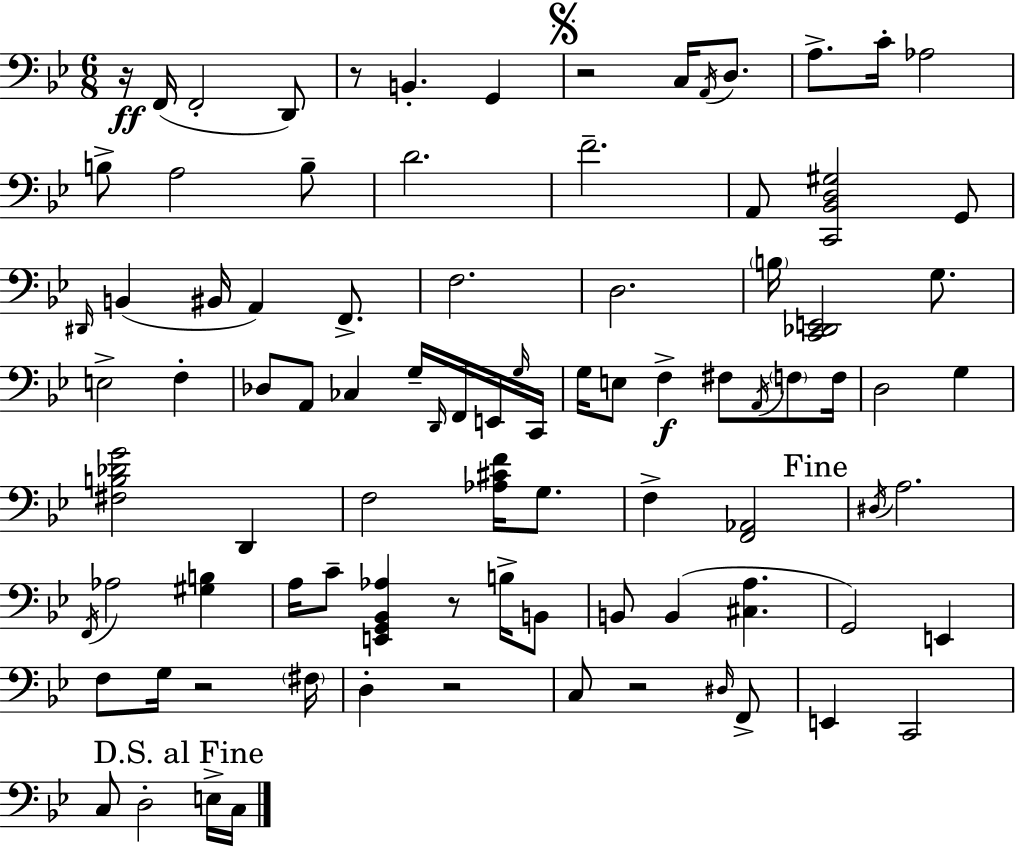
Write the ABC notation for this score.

X:1
T:
M:6/8
L:1/8
K:Gm clef=bass
!ff!z/2 (F,,/2 .F,,4 D,,) | z .=B,,3 G,,2 !segno!| z4 C,/2 {/A,,/2} D,3/2 | !accent!A,3/2 .C/2 _A,4 |
!accent!=B, A,4 !tenuto!=B, | D6 | !tenuto!F6 | A,, [C,,B,,D,^G,]4 =G,, |
{^D,,/2} (=B,,2 ^B,,/2 A,,2) !accent!F,,3/2 | F,6 | D,6 | =B,/2 [C,,_D,,=E,,]4 G,3/2 |
!accent!=E,4 .F,2 | _D, A,, _C,2 !tenuto!G,/2 {=D,,/2} F,,/2 =E,,/2 {G,/2} =C,,/2 | G,/2 =E, !f!!accent!F,2 ^F, {/A,,/2} =F, =F,/2 | D,4 G,2 |
[^F,=B,_DG]4 =D,,2 | F,4 [_A,^CF]/2 G,3/2 | !accent!F,2 [F,,_A,,]4 "^Fine"| {/^D,/2} A,6 |
{/F,,/2} _A,4 [^G,=B,]2 | A,/2 !tenuto!C [=E,,G,,B,,_A,]2 z !accent!=B,/2 =B,, | =B,, (=B,,2 [^C,A,]3 | G,,4) =E,,2 |
F, G,/2 z4 ^F,/2 | .D,2 z4 | C, z4 {^D,/2} !accent!F,, | =E,,2 C,,4 |
C, .D,4 !accent!=E,/2 C,/2 "^D.S. al Fine"|]